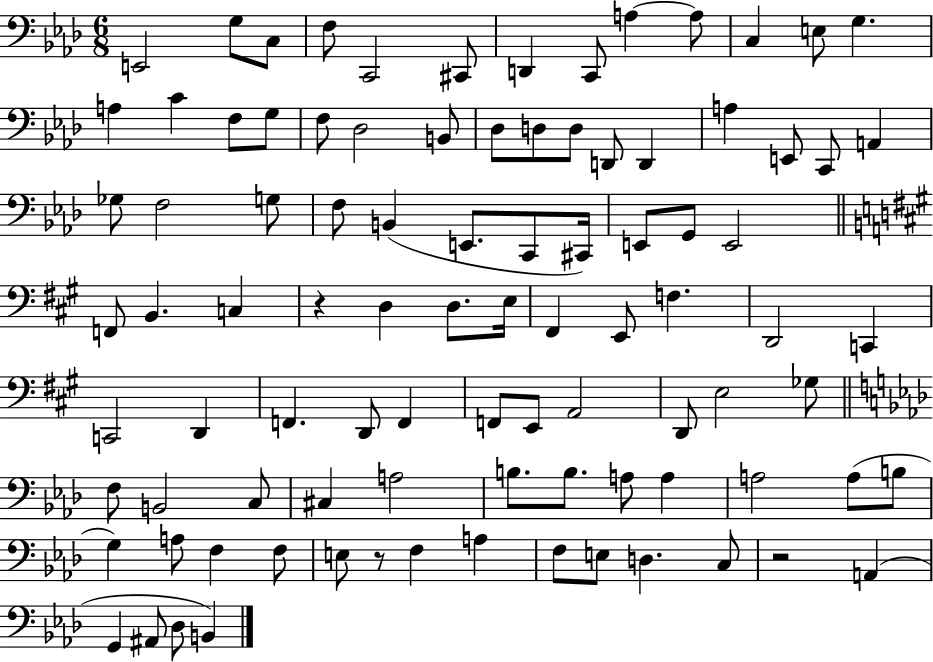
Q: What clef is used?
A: bass